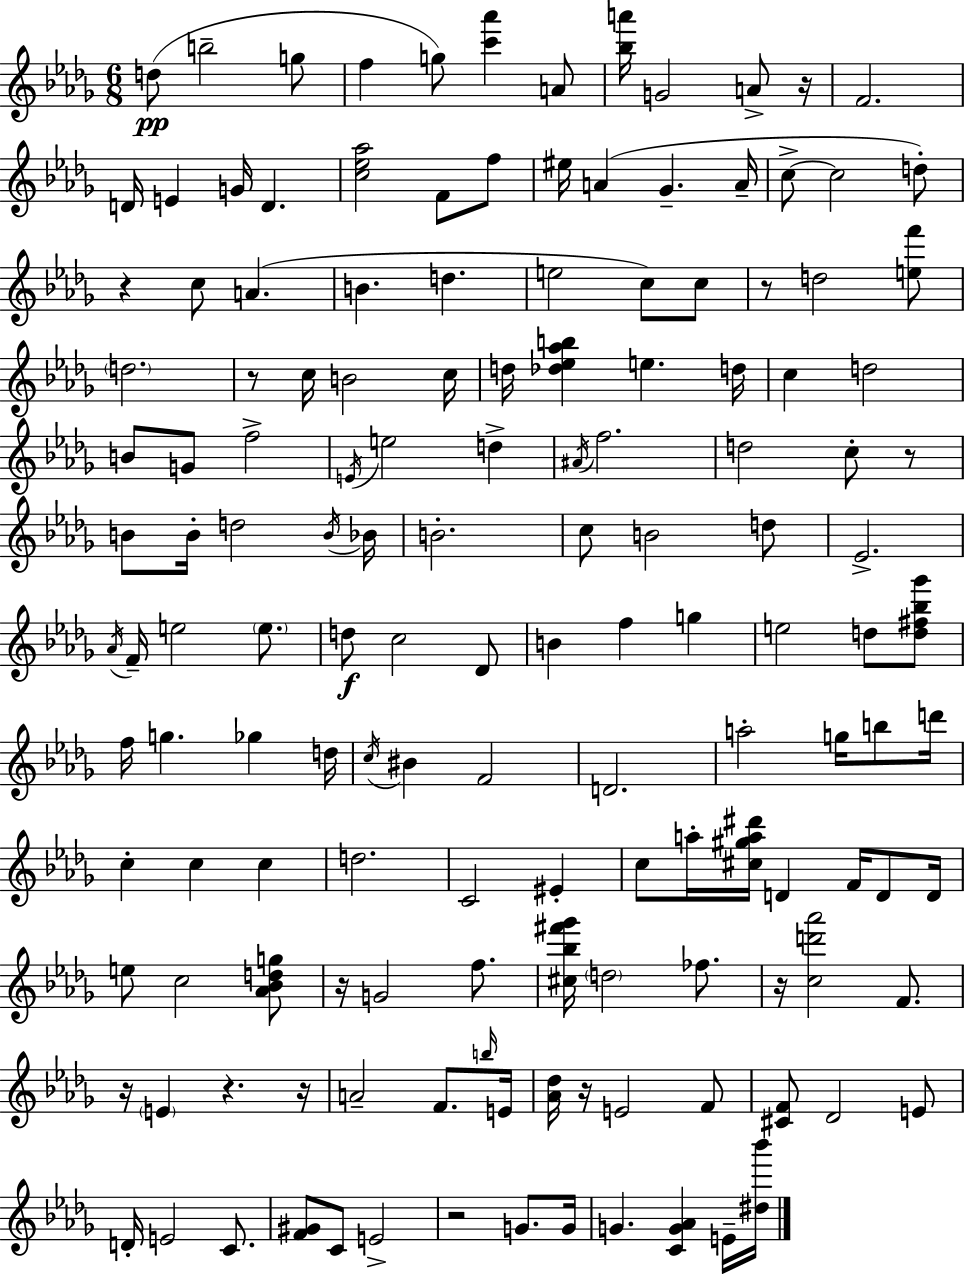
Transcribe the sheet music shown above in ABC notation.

X:1
T:
M:6/8
L:1/8
K:Bbm
(!pp!=d !tenuto!=b4 =g | f2 =g) [c'a']2 =A | [b=a']/2 =G4 !accent!=A z/2 | F6 |
=D/2 =E2 =G/2 =D3 | [cea]4 F f | ^e/2 (=A2 !tenuto!G3 !tenuto!=A/2 | !accent!c- c4 .=d) |
z2 c (=A3 | =B3 =d3 | =e4 c) c | z =d4 [=ef'] |
=d6 | z c/2 =B4 c/2 | =d/2 [_dea=b]2 =e3 =d/2 | c2 =d4 |
=B =G !accent!f4 | {/=E/2} =e4 !accent!=d2 | {/^A/2} f6 | =d4 .c z |
=B .=B/2 =d4 {/=B/2} _B/2 | .=B6 | c =B4 =d | !accent!E6 |
{/A/2} !tenuto!F/2 =e4 =e3/2 | !f!=d c4 _D | =B2 f2 =g2 | =e4 =d [=d^fbg'] |
f/2 =g3 _g2 =d/2 | {/c/2} ^B2 F4 | =D6 | .=a4 =g/2 =b =d'/2 |
.c2 c2 c2 | =d6 | C4 .^E2 | c .=a/2 [^c^g=a^d']/2 =D2 F/2 =D =D/2 |
=e c4 [AB=d=g] | z/2 =G4 f3/2 | [^cb^f'g']/2 =d4 _f3/2 | z/2 [c=d'a']4 F3/2 |
z/2 =E2 z3 z/2 | !tenuto!=A4 F3/2 {=b/2} =E/2 | [Ad]/2 z/2 =E4 F | [^CF] D4 =E |
.=D/2 =E4 C3/2 | [F^G] C !accent!=E4 | z4 =G3/2 =G/2 | =G3 [C=GA]2 !tenuto!=E/2 [^db']/2 |]